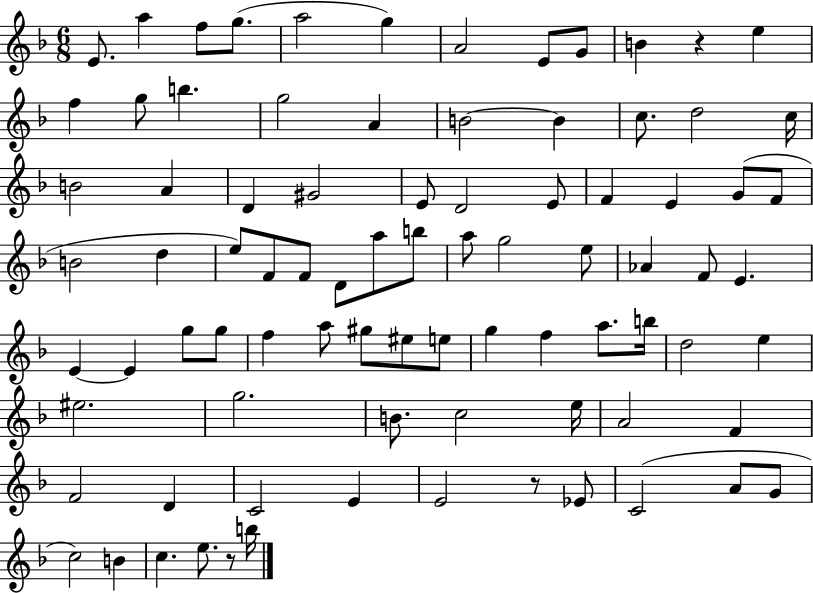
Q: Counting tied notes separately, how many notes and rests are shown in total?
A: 85